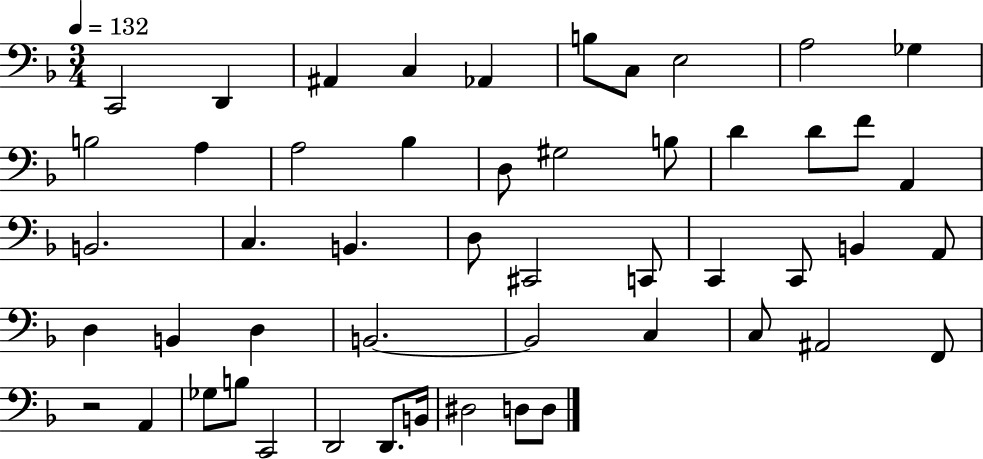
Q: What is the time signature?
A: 3/4